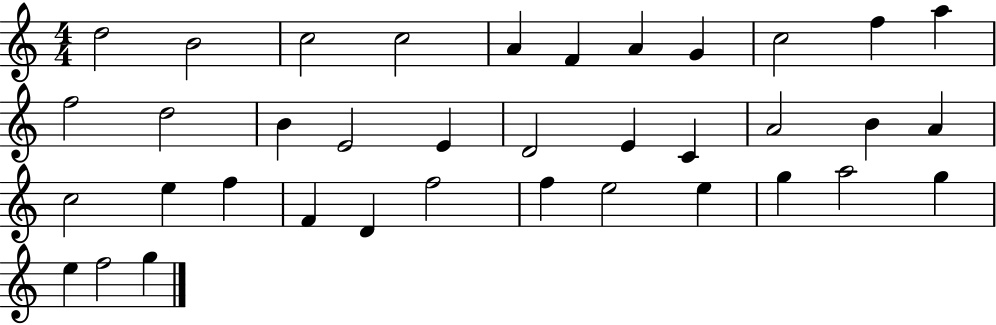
{
  \clef treble
  \numericTimeSignature
  \time 4/4
  \key c \major
  d''2 b'2 | c''2 c''2 | a'4 f'4 a'4 g'4 | c''2 f''4 a''4 | \break f''2 d''2 | b'4 e'2 e'4 | d'2 e'4 c'4 | a'2 b'4 a'4 | \break c''2 e''4 f''4 | f'4 d'4 f''2 | f''4 e''2 e''4 | g''4 a''2 g''4 | \break e''4 f''2 g''4 | \bar "|."
}